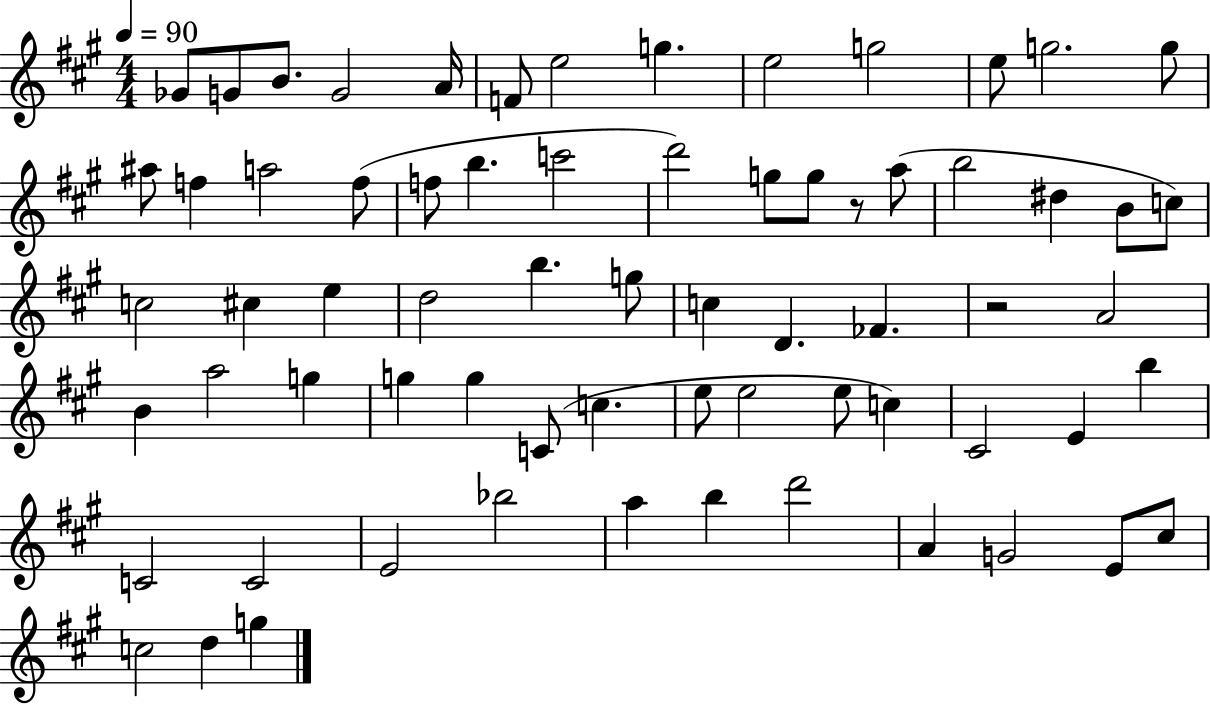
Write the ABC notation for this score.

X:1
T:
M:4/4
L:1/8
Q:1/4=90
K:A
_G =G B3/2 =G4 A/2 | =F e4 =g3 | e4 =g4 | e =g6 =g |
^a =f2 =a4 (=f | =f b3 =c'4 | d'4) =g =g z (a | b4 ^d2 B =c) |
=c4 ^c2 e2 | d4 b3 =g | =c2 D3 _F3 | z4 A4 |
B2 a4 =g2 | =g2 =g2 (=C =c3 | e e4 e =c2) | C4 E2 b2 |
=C4 =C4 | E4 _b4 | a2 b2 d'4 | A2 =G4 E c |
=c4 d2 =g2 |]